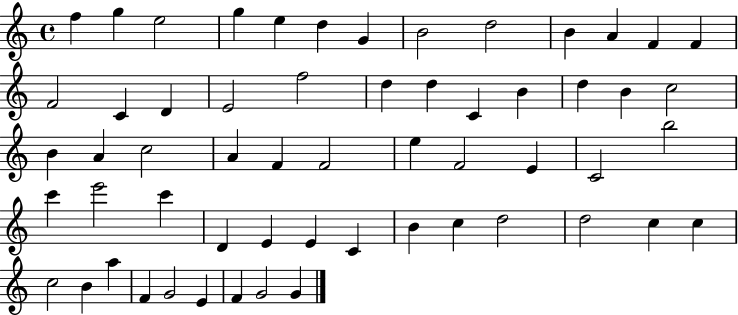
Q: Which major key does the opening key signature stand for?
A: C major